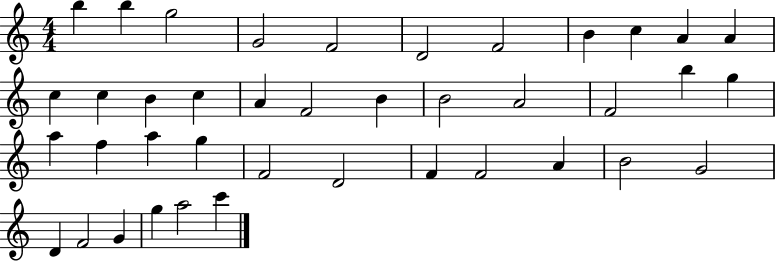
{
  \clef treble
  \numericTimeSignature
  \time 4/4
  \key c \major
  b''4 b''4 g''2 | g'2 f'2 | d'2 f'2 | b'4 c''4 a'4 a'4 | \break c''4 c''4 b'4 c''4 | a'4 f'2 b'4 | b'2 a'2 | f'2 b''4 g''4 | \break a''4 f''4 a''4 g''4 | f'2 d'2 | f'4 f'2 a'4 | b'2 g'2 | \break d'4 f'2 g'4 | g''4 a''2 c'''4 | \bar "|."
}